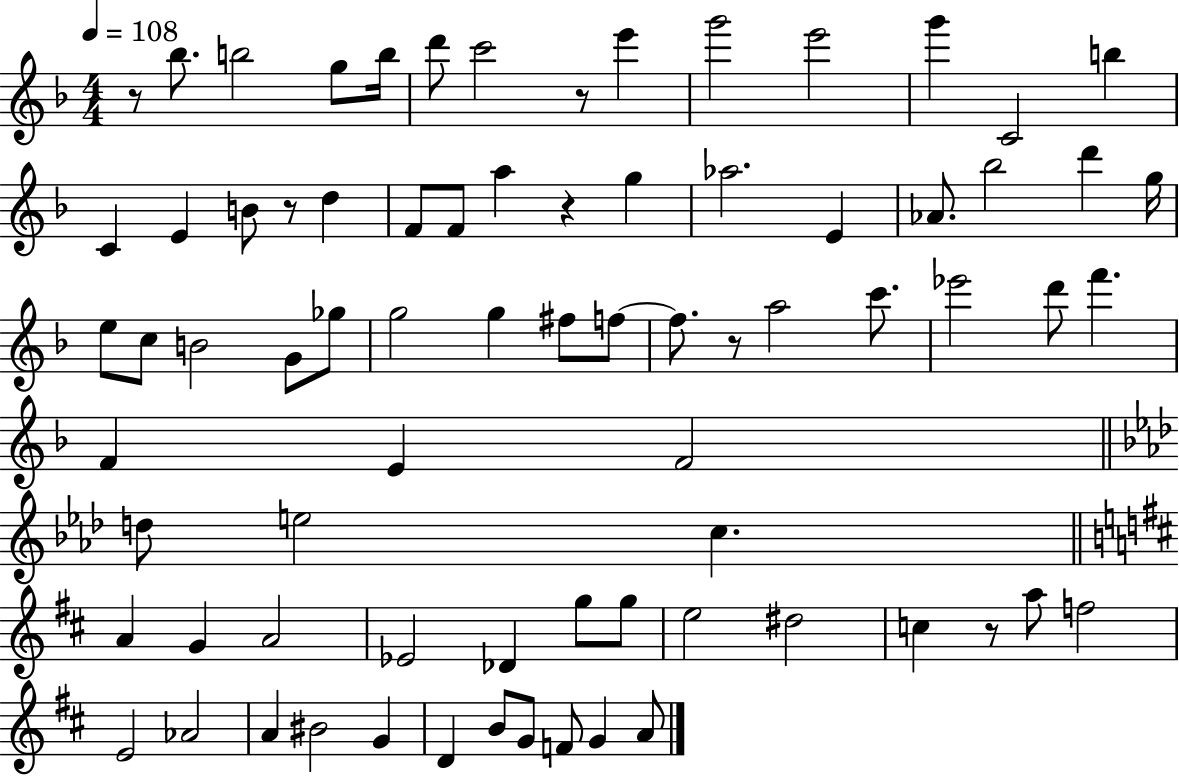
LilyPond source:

{
  \clef treble
  \numericTimeSignature
  \time 4/4
  \key f \major
  \tempo 4 = 108
  r8 bes''8. b''2 g''8 b''16 | d'''8 c'''2 r8 e'''4 | g'''2 e'''2 | g'''4 c'2 b''4 | \break c'4 e'4 b'8 r8 d''4 | f'8 f'8 a''4 r4 g''4 | aes''2. e'4 | aes'8. bes''2 d'''4 g''16 | \break e''8 c''8 b'2 g'8 ges''8 | g''2 g''4 fis''8 f''8~ | f''8. r8 a''2 c'''8. | ees'''2 d'''8 f'''4. | \break f'4 e'4 f'2 | \bar "||" \break \key aes \major d''8 e''2 c''4. | \bar "||" \break \key d \major a'4 g'4 a'2 | ees'2 des'4 g''8 g''8 | e''2 dis''2 | c''4 r8 a''8 f''2 | \break e'2 aes'2 | a'4 bis'2 g'4 | d'4 b'8 g'8 f'8 g'4 a'8 | \bar "|."
}